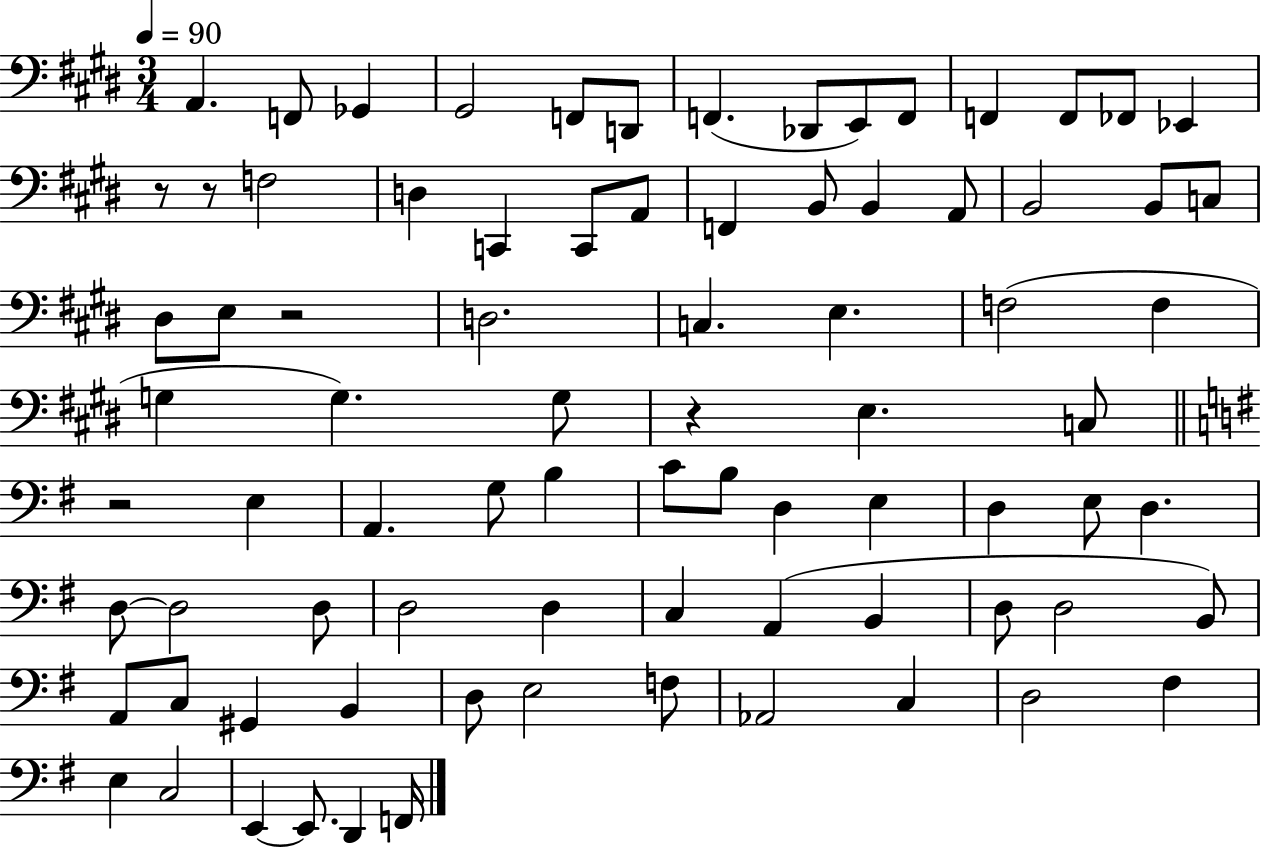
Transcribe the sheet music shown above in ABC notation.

X:1
T:
M:3/4
L:1/8
Q:1/4=90
K:E clef=bass
A,,3 =F,, _G,,2 | G,,4 =F,, =D,, | (=F,,3 _D,, E,,) =F,, | =F,,2 =F,, _F,, _E,,2 |
z z =F,4 | =D,2 =C,,2 =C,, A,, | =F,,2 B,, B,,2 A,, | B,,4 B,, =C, |
D, E, z4 | =D,6 | =C,3 E,3 | (=F,4 =F,2 |
=G,2 =G,3) =G, | z2 E,3 =C, ||
K:Em clef=bass
z4 E,2 | A,,3 G, B,2 | C B, D,2 E,2 | D,2 E, D,3 |
D,- D,4 D, | D,4 D,2 | C,2 (A,,2 B,,2 | D, D,4 B,,) |
A,, C, ^G,,2 B,,2 | D, E,4 =F, | _A,,4 C,2 | D,4 F,2 |
E,2 C,4 | E,,2- E,,3/2 D,,2 =F,,/2 |]